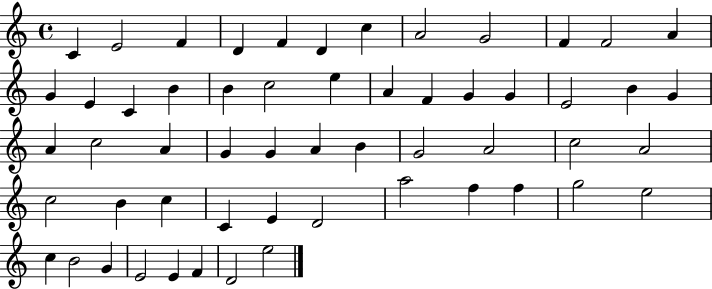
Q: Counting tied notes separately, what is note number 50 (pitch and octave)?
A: B4